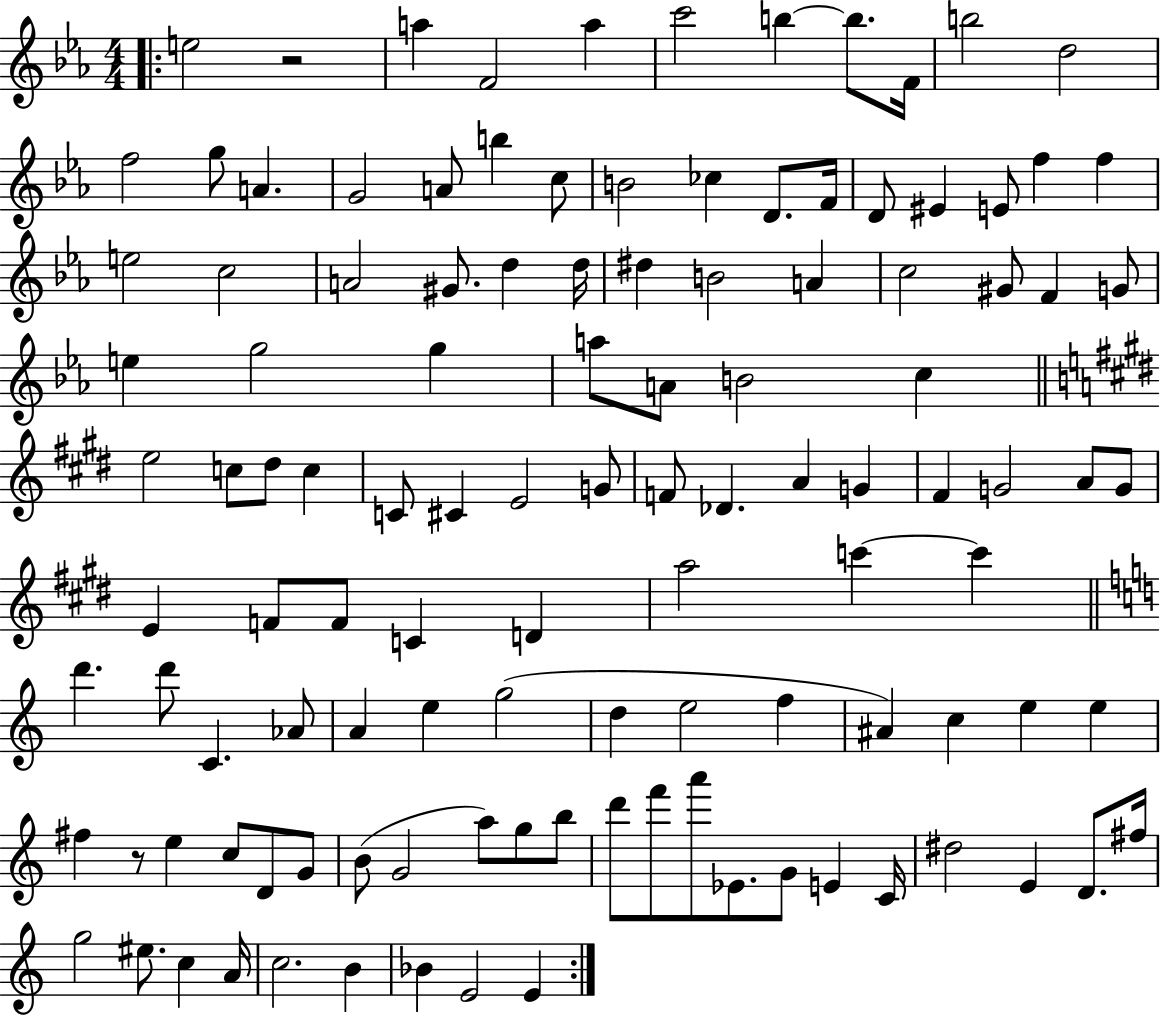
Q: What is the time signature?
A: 4/4